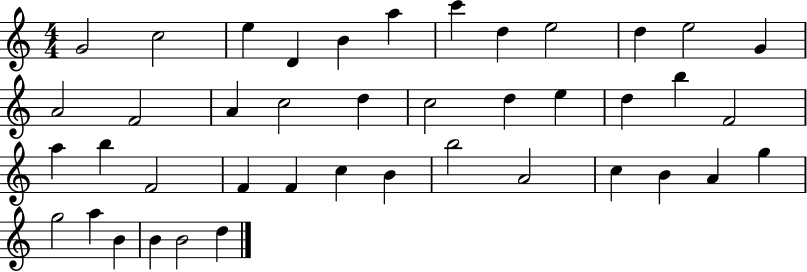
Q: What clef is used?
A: treble